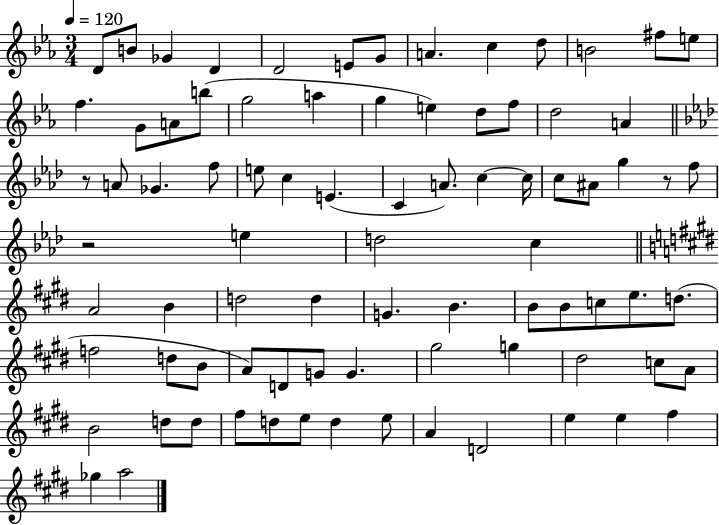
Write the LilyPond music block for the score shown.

{
  \clef treble
  \numericTimeSignature
  \time 3/4
  \key ees \major
  \tempo 4 = 120
  d'8 b'8 ges'4 d'4 | d'2 e'8 g'8 | a'4. c''4 d''8 | b'2 fis''8 e''8 | \break f''4. g'8 a'8 b''8( | g''2 a''4 | g''4 e''4) d''8 f''8 | d''2 a'4 | \break \bar "||" \break \key aes \major r8 a'8 ges'4. f''8 | e''8 c''4 e'4.( | c'4 a'8.) c''4~ c''16 | c''8 ais'8 g''4 r8 f''8 | \break r2 e''4 | d''2 c''4 | \bar "||" \break \key e \major a'2 b'4 | d''2 d''4 | g'4. b'4. | b'8 b'8 c''8 e''8. d''8.( | \break f''2 d''8 b'8 | a'8) d'8 g'8 g'4. | gis''2 g''4 | dis''2 c''8 a'8 | \break b'2 d''8 d''8 | fis''8 d''8 e''8 d''4 e''8 | a'4 d'2 | e''4 e''4 fis''4 | \break ges''4 a''2 | \bar "|."
}